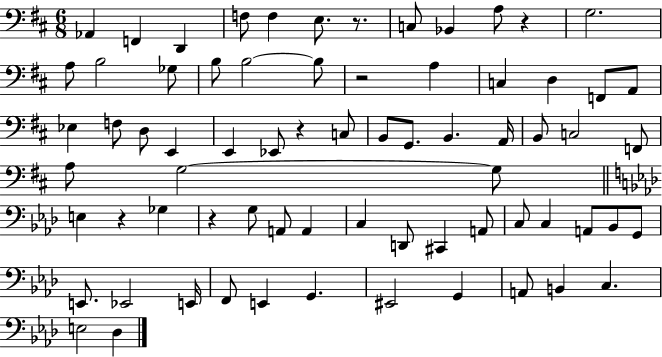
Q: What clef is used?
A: bass